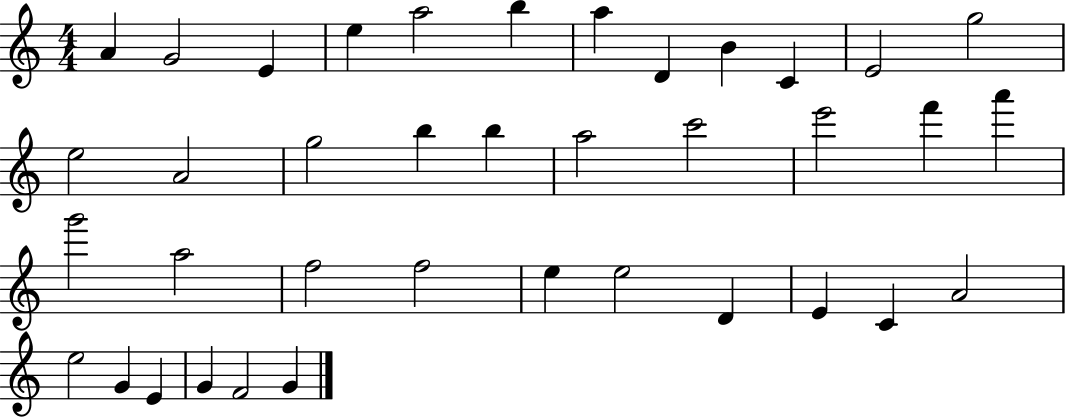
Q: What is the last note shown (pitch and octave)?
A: G4